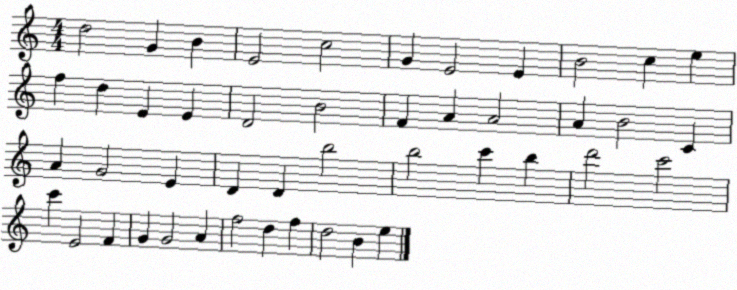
X:1
T:
M:4/4
L:1/8
K:C
d4 G2 B2 | E4 c4 | G2 E4 E2 | B4 c2 e2 |
f2 d2 E2 E2 | D4 B4 | F2 A2 A4 | A2 B4 C2 |
A2 G4 E2 | D2 D2 b4 | b4 c'2 b2 | d'4 c'4 |
c'2 E4 F2 | G2 G4 A2 | f4 d2 f2 | d4 B2 e2 |]